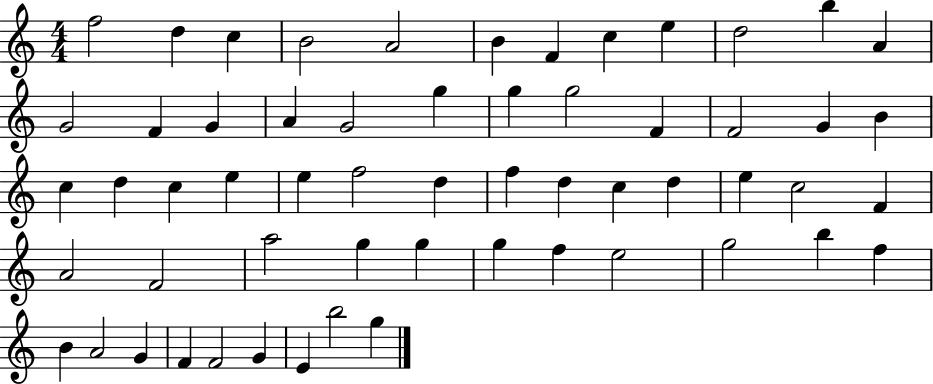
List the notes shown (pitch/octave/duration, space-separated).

F5/h D5/q C5/q B4/h A4/h B4/q F4/q C5/q E5/q D5/h B5/q A4/q G4/h F4/q G4/q A4/q G4/h G5/q G5/q G5/h F4/q F4/h G4/q B4/q C5/q D5/q C5/q E5/q E5/q F5/h D5/q F5/q D5/q C5/q D5/q E5/q C5/h F4/q A4/h F4/h A5/h G5/q G5/q G5/q F5/q E5/h G5/h B5/q F5/q B4/q A4/h G4/q F4/q F4/h G4/q E4/q B5/h G5/q